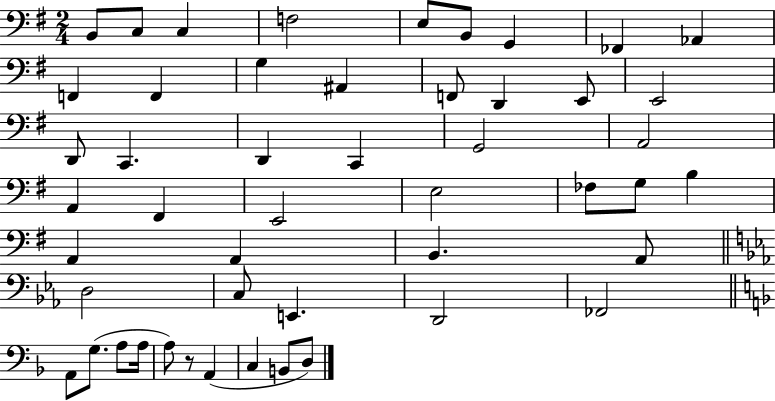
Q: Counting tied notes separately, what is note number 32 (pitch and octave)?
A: A2